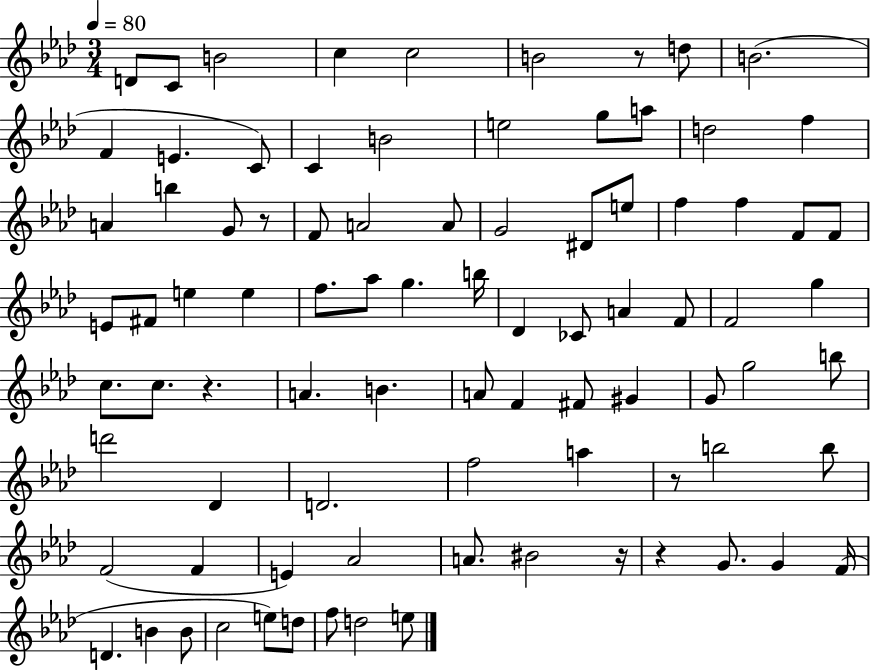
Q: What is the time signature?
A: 3/4